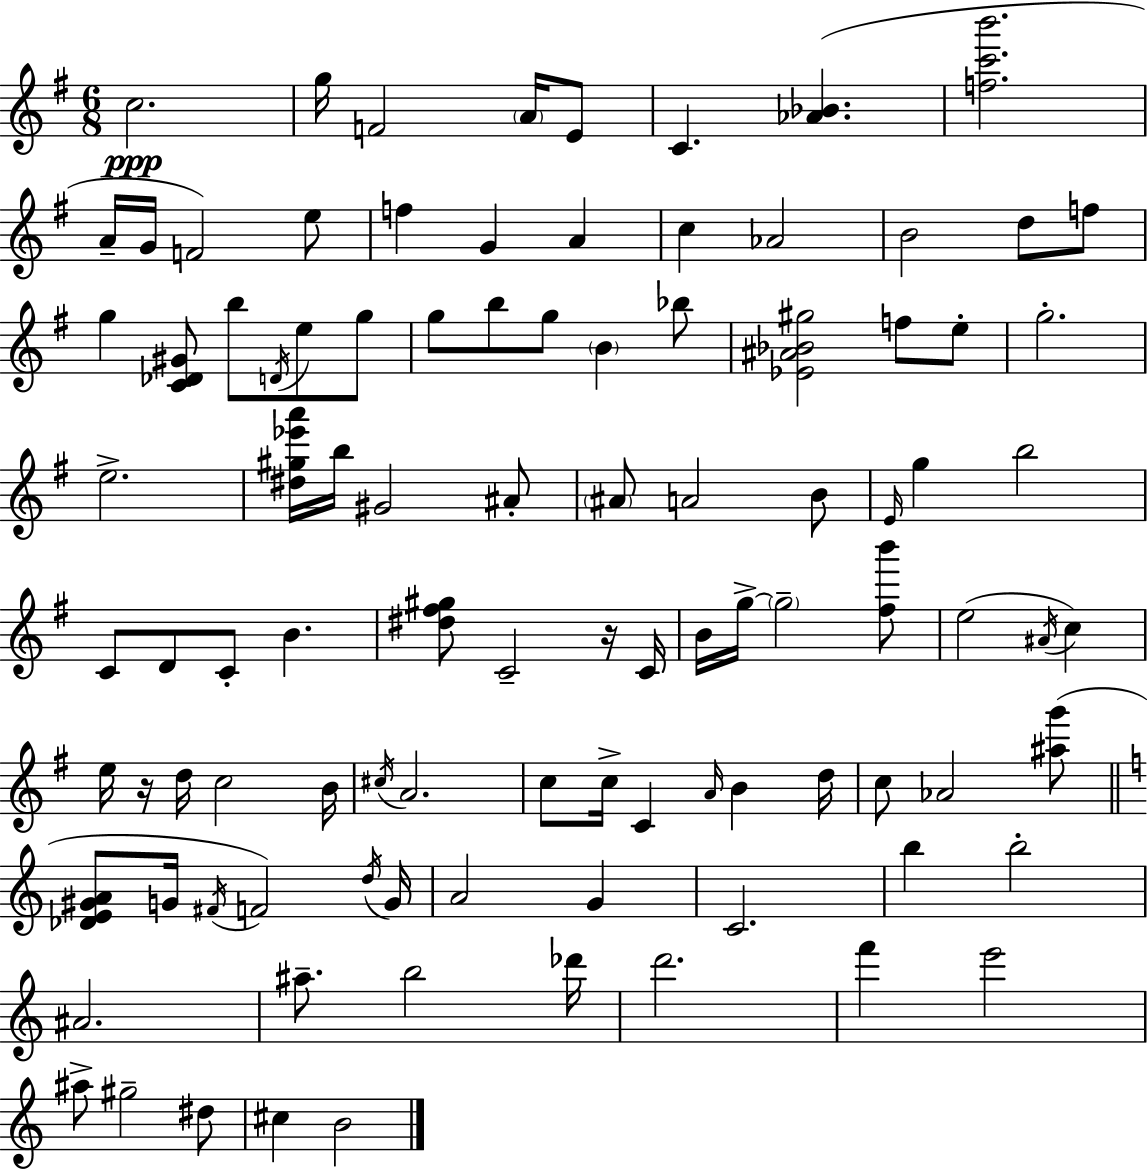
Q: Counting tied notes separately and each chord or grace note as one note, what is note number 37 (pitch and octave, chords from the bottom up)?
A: [D#5,G#5,Eb6,A6]